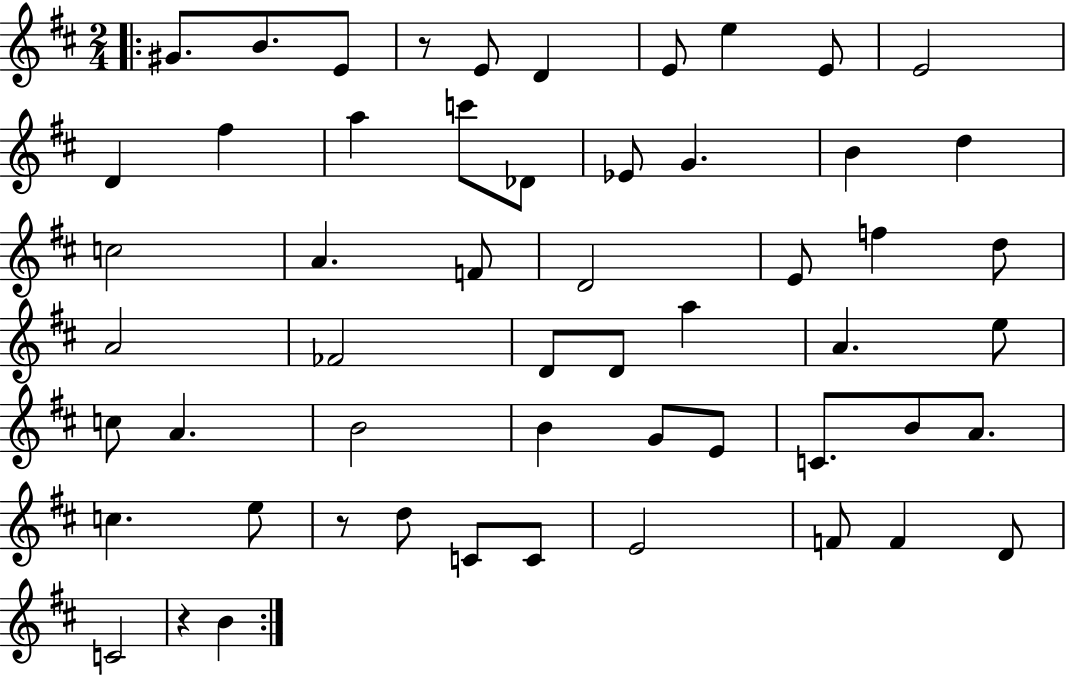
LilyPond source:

{
  \clef treble
  \numericTimeSignature
  \time 2/4
  \key d \major
  \repeat volta 2 { \bar ".|:" gis'8. b'8. e'8 | r8 e'8 d'4 | e'8 e''4 e'8 | e'2 | \break d'4 fis''4 | a''4 c'''8 des'8 | ees'8 g'4. | b'4 d''4 | \break c''2 | a'4. f'8 | d'2 | e'8 f''4 d''8 | \break a'2 | fes'2 | d'8 d'8 a''4 | a'4. e''8 | \break c''8 a'4. | b'2 | b'4 g'8 e'8 | c'8. b'8 a'8. | \break c''4. e''8 | r8 d''8 c'8 c'8 | e'2 | f'8 f'4 d'8 | \break c'2 | r4 b'4 | }
}